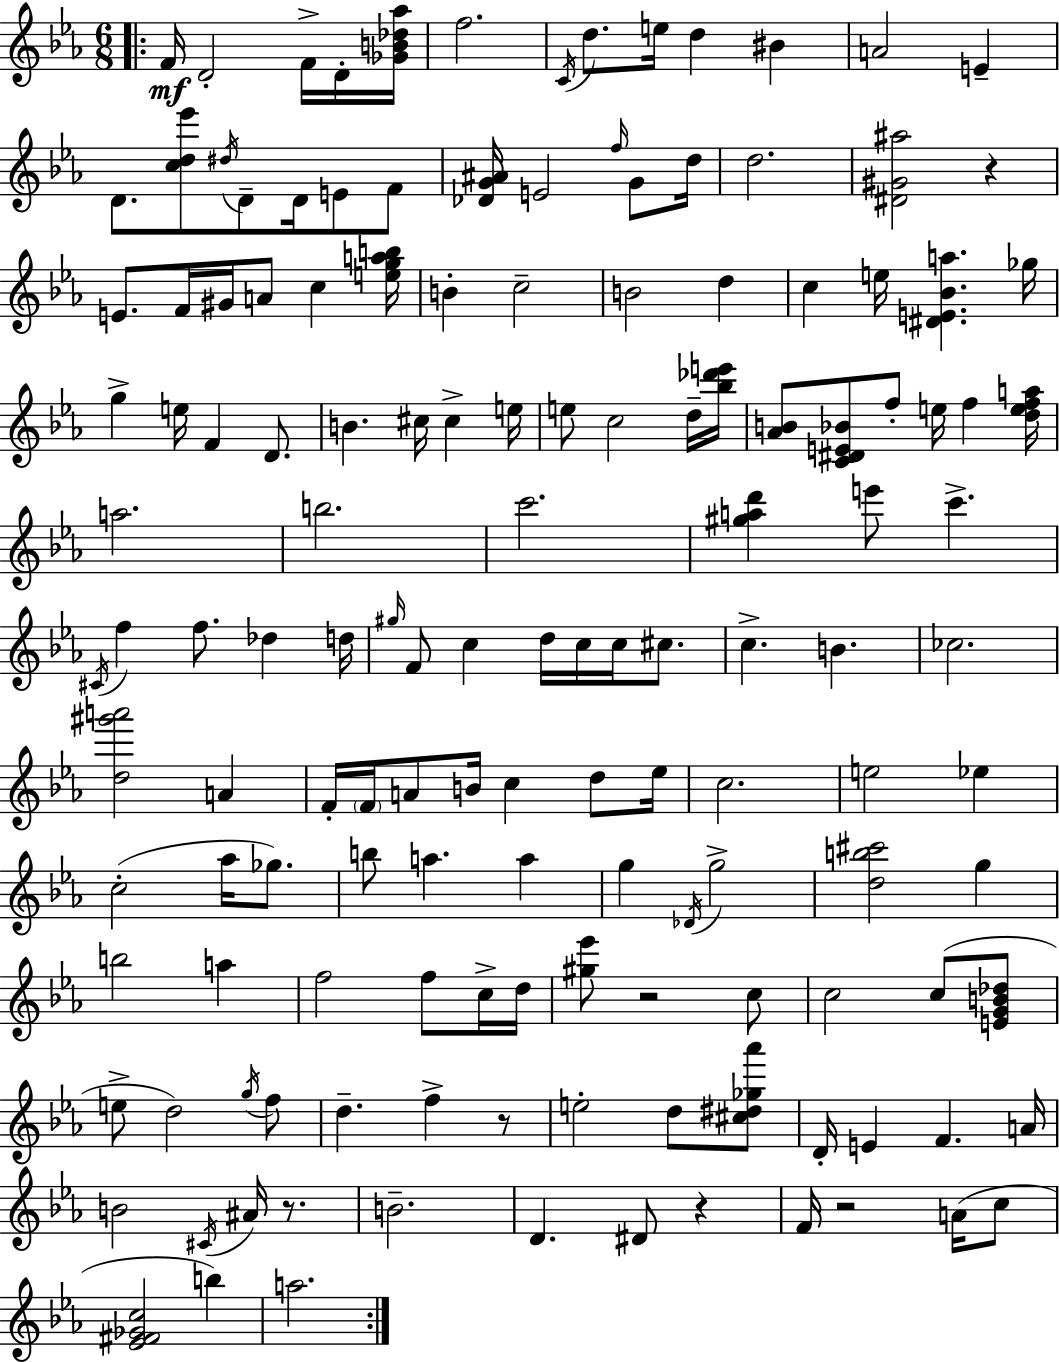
{
  \clef treble
  \numericTimeSignature
  \time 6/8
  \key c \minor
  \repeat volta 2 { \bar ".|:" f'16\mf d'2-. f'16-> d'16-. <ges' b' des'' aes''>16 | f''2. | \acciaccatura { c'16 } d''8. e''16 d''4 bis'4 | a'2 e'4-- | \break d'8. <c'' d'' ees'''>8 \acciaccatura { dis''16 } d'8-- d'16 e'8 f'8 | <des' g' ais'>16 e'2 \grace { f''16 } g'8 d''16 | d''2. | <dis' gis' ais''>2 r4 | \break e'8. f'16 gis'16 a'8 c''4 <e'' g'' a'' b''>16 | b'4-. c''2-- | b'2 d''4 | c''4 e''16 <dis' e' bes' a''>4. ges''16 | \break g''4-> e''16 f'4 d'8. | b'4. cis''16 cis''4-> e''16 | e''8 c''2 d''16-- <bes'' des''' e'''>16 | <aes' b'>8 <c' dis' e' bes'>8 f''8-. e''16 f''4 <d'' e'' f'' a''>16 | \break a''2. | b''2. | c'''2. | <gis'' a'' d'''>4 e'''8 c'''4.-> | \break \acciaccatura { cis'16 } f''4 f''8. des''4 d''16 | \grace { gis''16 } f'8 c''4 d''16 c''16 c''16 cis''8. | c''4.-> b'4. | ces''2. | \break <d'' gis''' a'''>2 a'4 | f'16-. \parenthesize f'16 a'8 b'16 c''4 d''8 ees''16 | c''2. | e''2 ees''4 | \break c''2-.( aes''16 ges''8.) | b''8 a''4. a''4 | g''4 \acciaccatura { des'16 } g''2-> | <d'' b'' cis'''>2 g''4 | \break b''2 a''4 | f''2 f''8 c''16-> d''16 | <gis'' ees'''>8 r2 c''8 | c''2 c''8( <e' g' b' des''>8 | \break e''8-> d''2) \acciaccatura { g''16 } f''8 | d''4.-- f''4-> r8 | e''2-. d''8 <cis'' dis'' ges'' aes'''>8 | d'16-. e'4 f'4. a'16 | \break b'2 \acciaccatura { cis'16 } ais'16 r8. | b'2.-- | d'4. dis'8 r4 | f'16 r2 a'16( c''8 | \break <ees' fis' ges' c''>2 b''4) | a''2. | }
}